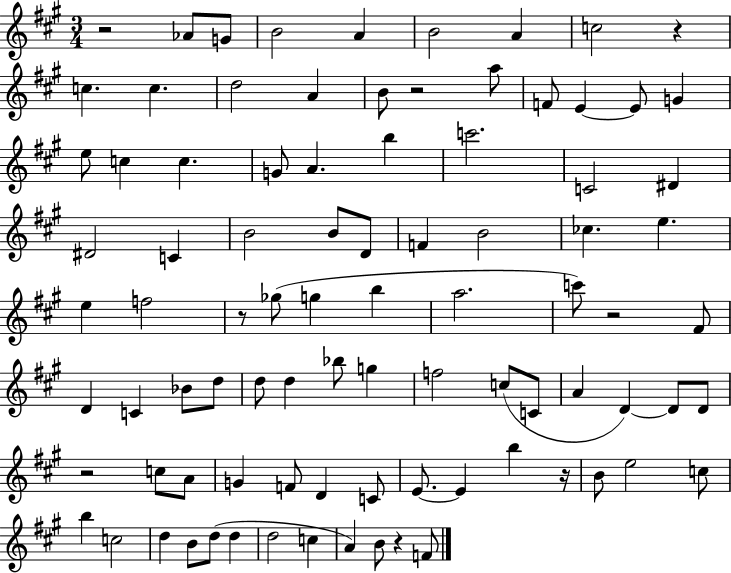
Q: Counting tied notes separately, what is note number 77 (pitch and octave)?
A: D5